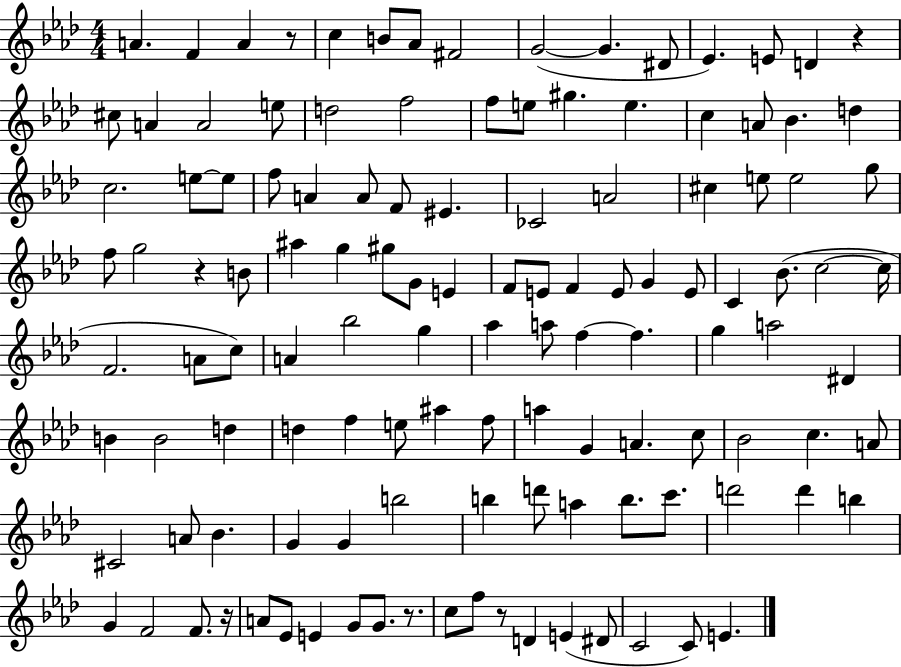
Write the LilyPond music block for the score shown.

{
  \clef treble
  \numericTimeSignature
  \time 4/4
  \key aes \major
  a'4. f'4 a'4 r8 | c''4 b'8 aes'8 fis'2 | g'2~( g'4. dis'8 | ees'4.) e'8 d'4 r4 | \break cis''8 a'4 a'2 e''8 | d''2 f''2 | f''8 e''8 gis''4. e''4. | c''4 a'8 bes'4. d''4 | \break c''2. e''8~ e''8 | f''8 a'4 a'8 f'8 eis'4. | ces'2 a'2 | cis''4 e''8 e''2 g''8 | \break f''8 g''2 r4 b'8 | ais''4 g''4 gis''8 g'8 e'4 | f'8 e'8 f'4 e'8 g'4 e'8 | c'4 bes'8.( c''2~ c''16 | \break f'2. a'8 c''8) | a'4 bes''2 g''4 | aes''4 a''8 f''4~ f''4. | g''4 a''2 dis'4 | \break b'4 b'2 d''4 | d''4 f''4 e''8 ais''4 f''8 | a''4 g'4 a'4. c''8 | bes'2 c''4. a'8 | \break cis'2 a'8 bes'4. | g'4 g'4 b''2 | b''4 d'''8 a''4 b''8. c'''8. | d'''2 d'''4 b''4 | \break g'4 f'2 f'8. r16 | a'8 ees'8 e'4 g'8 g'8. r8. | c''8 f''8 r8 d'4 e'4( dis'8 | c'2 c'8) e'4. | \break \bar "|."
}